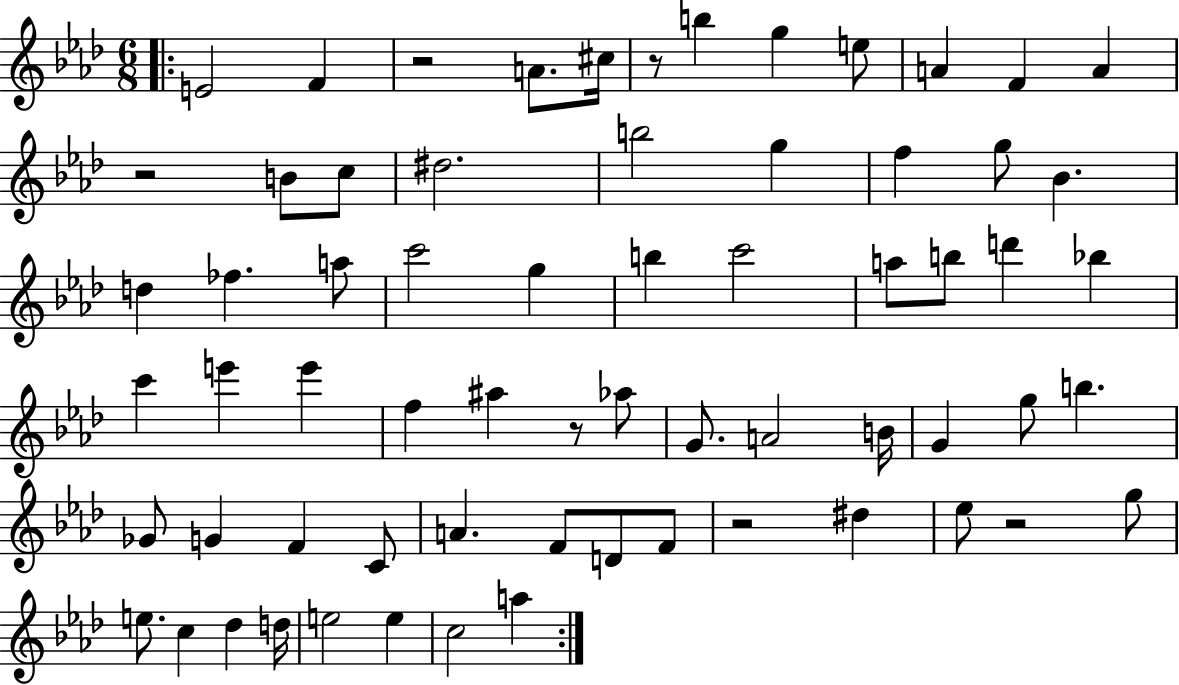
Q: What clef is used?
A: treble